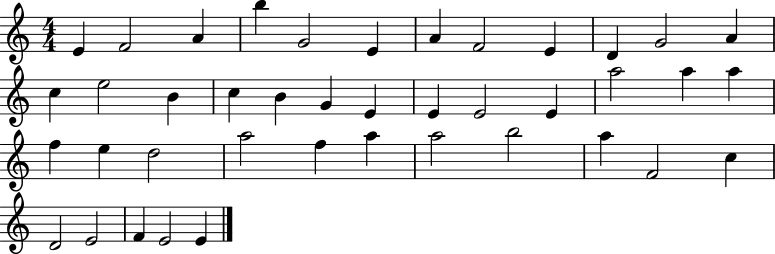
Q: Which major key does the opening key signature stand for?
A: C major